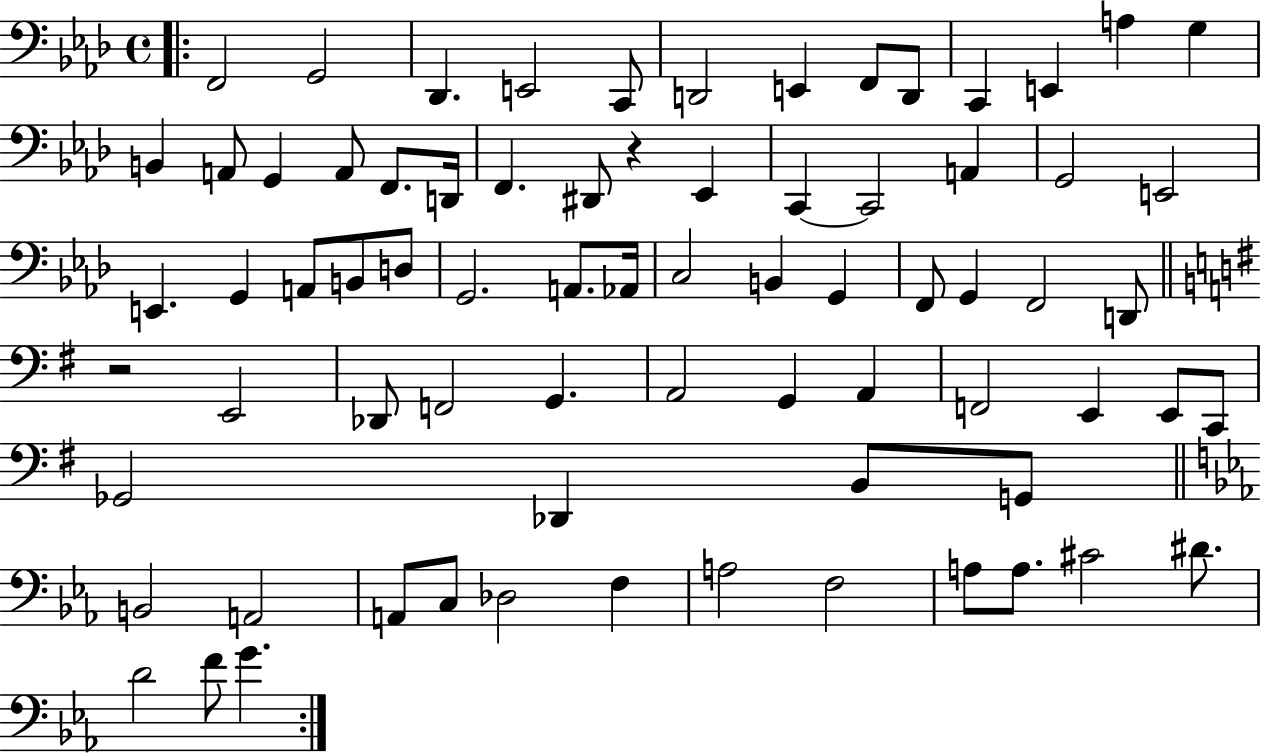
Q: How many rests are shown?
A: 2